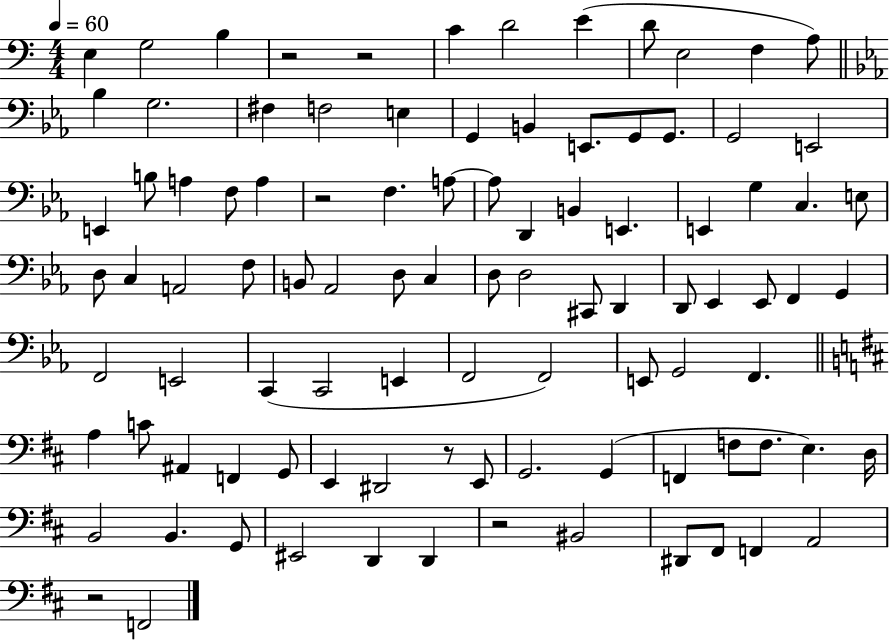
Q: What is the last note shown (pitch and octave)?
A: F2